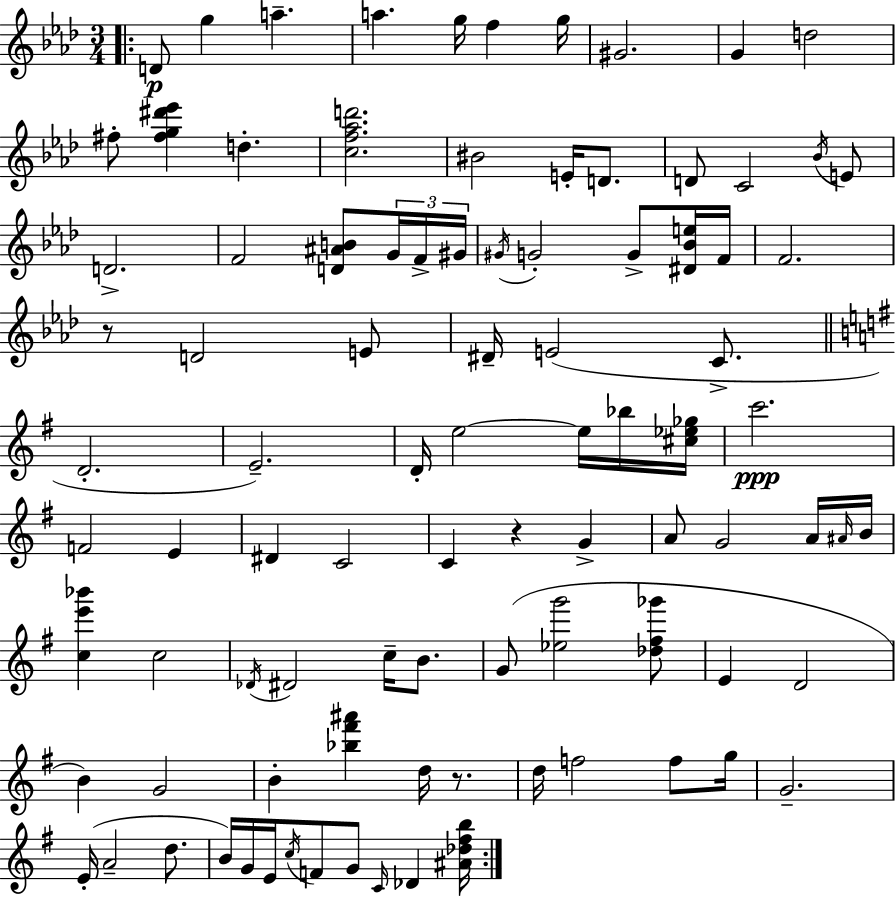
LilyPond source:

{
  \clef treble
  \numericTimeSignature
  \time 3/4
  \key aes \major
  \repeat volta 2 { \bar ".|:" d'8\p g''4 a''4.-- | a''4. g''16 f''4 g''16 | gis'2. | g'4 d''2 | \break fis''8-. <fis'' g'' dis''' ees'''>4 d''4.-. | <c'' f'' aes'' d'''>2. | bis'2 e'16-. d'8. | d'8 c'2 \acciaccatura { bes'16 } e'8 | \break d'2.-> | f'2 <d' ais' b'>8 \tuplet 3/2 { g'16 f'16-> gis'16 } | \acciaccatura { gis'16 } g'2-. g'8-> <dis' bes' e''>16 f'16 | f'2. | \break r8 d'2 e'8 | dis'16-- e'2( c'8.-> | \bar "||" \break \key g \major d'2.-. | e'2.--) | d'16-. e''2~ e''16 bes''16 <cis'' ees'' ges''>16 | c'''2.\ppp | \break f'2 e'4 | dis'4 c'2 | c'4 r4 g'4-> | a'8 g'2 a'16 \grace { ais'16 } b'16 | \break <c'' e''' bes'''>4 c''2 | \acciaccatura { des'16 } dis'2 c''16-- b'8. | g'8( <ees'' g'''>2 <des'' fis'' ges'''>8 | e'4 d'2 | \break b'4) g'2 | b'4-. <bes'' fis''' ais'''>4 d''16 r8. | d''16 f''2 f''8 g''16 | g'2.-- | \break e'16-.( a'2-- d''8. | b'16) g'16 e'16 \acciaccatura { c''16 } f'8 g'8 \grace { c'16 } des'4 <ais' des'' fis'' b''>16 | }
}